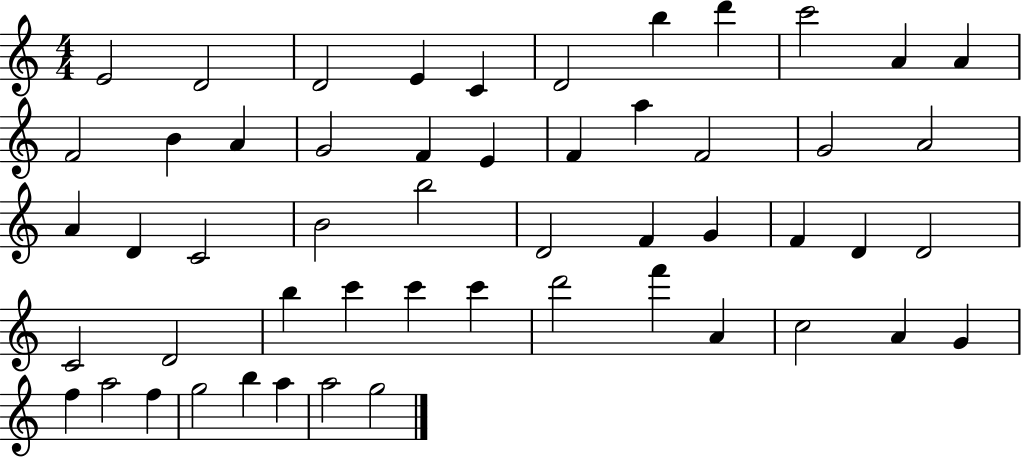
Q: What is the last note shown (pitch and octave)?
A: G5